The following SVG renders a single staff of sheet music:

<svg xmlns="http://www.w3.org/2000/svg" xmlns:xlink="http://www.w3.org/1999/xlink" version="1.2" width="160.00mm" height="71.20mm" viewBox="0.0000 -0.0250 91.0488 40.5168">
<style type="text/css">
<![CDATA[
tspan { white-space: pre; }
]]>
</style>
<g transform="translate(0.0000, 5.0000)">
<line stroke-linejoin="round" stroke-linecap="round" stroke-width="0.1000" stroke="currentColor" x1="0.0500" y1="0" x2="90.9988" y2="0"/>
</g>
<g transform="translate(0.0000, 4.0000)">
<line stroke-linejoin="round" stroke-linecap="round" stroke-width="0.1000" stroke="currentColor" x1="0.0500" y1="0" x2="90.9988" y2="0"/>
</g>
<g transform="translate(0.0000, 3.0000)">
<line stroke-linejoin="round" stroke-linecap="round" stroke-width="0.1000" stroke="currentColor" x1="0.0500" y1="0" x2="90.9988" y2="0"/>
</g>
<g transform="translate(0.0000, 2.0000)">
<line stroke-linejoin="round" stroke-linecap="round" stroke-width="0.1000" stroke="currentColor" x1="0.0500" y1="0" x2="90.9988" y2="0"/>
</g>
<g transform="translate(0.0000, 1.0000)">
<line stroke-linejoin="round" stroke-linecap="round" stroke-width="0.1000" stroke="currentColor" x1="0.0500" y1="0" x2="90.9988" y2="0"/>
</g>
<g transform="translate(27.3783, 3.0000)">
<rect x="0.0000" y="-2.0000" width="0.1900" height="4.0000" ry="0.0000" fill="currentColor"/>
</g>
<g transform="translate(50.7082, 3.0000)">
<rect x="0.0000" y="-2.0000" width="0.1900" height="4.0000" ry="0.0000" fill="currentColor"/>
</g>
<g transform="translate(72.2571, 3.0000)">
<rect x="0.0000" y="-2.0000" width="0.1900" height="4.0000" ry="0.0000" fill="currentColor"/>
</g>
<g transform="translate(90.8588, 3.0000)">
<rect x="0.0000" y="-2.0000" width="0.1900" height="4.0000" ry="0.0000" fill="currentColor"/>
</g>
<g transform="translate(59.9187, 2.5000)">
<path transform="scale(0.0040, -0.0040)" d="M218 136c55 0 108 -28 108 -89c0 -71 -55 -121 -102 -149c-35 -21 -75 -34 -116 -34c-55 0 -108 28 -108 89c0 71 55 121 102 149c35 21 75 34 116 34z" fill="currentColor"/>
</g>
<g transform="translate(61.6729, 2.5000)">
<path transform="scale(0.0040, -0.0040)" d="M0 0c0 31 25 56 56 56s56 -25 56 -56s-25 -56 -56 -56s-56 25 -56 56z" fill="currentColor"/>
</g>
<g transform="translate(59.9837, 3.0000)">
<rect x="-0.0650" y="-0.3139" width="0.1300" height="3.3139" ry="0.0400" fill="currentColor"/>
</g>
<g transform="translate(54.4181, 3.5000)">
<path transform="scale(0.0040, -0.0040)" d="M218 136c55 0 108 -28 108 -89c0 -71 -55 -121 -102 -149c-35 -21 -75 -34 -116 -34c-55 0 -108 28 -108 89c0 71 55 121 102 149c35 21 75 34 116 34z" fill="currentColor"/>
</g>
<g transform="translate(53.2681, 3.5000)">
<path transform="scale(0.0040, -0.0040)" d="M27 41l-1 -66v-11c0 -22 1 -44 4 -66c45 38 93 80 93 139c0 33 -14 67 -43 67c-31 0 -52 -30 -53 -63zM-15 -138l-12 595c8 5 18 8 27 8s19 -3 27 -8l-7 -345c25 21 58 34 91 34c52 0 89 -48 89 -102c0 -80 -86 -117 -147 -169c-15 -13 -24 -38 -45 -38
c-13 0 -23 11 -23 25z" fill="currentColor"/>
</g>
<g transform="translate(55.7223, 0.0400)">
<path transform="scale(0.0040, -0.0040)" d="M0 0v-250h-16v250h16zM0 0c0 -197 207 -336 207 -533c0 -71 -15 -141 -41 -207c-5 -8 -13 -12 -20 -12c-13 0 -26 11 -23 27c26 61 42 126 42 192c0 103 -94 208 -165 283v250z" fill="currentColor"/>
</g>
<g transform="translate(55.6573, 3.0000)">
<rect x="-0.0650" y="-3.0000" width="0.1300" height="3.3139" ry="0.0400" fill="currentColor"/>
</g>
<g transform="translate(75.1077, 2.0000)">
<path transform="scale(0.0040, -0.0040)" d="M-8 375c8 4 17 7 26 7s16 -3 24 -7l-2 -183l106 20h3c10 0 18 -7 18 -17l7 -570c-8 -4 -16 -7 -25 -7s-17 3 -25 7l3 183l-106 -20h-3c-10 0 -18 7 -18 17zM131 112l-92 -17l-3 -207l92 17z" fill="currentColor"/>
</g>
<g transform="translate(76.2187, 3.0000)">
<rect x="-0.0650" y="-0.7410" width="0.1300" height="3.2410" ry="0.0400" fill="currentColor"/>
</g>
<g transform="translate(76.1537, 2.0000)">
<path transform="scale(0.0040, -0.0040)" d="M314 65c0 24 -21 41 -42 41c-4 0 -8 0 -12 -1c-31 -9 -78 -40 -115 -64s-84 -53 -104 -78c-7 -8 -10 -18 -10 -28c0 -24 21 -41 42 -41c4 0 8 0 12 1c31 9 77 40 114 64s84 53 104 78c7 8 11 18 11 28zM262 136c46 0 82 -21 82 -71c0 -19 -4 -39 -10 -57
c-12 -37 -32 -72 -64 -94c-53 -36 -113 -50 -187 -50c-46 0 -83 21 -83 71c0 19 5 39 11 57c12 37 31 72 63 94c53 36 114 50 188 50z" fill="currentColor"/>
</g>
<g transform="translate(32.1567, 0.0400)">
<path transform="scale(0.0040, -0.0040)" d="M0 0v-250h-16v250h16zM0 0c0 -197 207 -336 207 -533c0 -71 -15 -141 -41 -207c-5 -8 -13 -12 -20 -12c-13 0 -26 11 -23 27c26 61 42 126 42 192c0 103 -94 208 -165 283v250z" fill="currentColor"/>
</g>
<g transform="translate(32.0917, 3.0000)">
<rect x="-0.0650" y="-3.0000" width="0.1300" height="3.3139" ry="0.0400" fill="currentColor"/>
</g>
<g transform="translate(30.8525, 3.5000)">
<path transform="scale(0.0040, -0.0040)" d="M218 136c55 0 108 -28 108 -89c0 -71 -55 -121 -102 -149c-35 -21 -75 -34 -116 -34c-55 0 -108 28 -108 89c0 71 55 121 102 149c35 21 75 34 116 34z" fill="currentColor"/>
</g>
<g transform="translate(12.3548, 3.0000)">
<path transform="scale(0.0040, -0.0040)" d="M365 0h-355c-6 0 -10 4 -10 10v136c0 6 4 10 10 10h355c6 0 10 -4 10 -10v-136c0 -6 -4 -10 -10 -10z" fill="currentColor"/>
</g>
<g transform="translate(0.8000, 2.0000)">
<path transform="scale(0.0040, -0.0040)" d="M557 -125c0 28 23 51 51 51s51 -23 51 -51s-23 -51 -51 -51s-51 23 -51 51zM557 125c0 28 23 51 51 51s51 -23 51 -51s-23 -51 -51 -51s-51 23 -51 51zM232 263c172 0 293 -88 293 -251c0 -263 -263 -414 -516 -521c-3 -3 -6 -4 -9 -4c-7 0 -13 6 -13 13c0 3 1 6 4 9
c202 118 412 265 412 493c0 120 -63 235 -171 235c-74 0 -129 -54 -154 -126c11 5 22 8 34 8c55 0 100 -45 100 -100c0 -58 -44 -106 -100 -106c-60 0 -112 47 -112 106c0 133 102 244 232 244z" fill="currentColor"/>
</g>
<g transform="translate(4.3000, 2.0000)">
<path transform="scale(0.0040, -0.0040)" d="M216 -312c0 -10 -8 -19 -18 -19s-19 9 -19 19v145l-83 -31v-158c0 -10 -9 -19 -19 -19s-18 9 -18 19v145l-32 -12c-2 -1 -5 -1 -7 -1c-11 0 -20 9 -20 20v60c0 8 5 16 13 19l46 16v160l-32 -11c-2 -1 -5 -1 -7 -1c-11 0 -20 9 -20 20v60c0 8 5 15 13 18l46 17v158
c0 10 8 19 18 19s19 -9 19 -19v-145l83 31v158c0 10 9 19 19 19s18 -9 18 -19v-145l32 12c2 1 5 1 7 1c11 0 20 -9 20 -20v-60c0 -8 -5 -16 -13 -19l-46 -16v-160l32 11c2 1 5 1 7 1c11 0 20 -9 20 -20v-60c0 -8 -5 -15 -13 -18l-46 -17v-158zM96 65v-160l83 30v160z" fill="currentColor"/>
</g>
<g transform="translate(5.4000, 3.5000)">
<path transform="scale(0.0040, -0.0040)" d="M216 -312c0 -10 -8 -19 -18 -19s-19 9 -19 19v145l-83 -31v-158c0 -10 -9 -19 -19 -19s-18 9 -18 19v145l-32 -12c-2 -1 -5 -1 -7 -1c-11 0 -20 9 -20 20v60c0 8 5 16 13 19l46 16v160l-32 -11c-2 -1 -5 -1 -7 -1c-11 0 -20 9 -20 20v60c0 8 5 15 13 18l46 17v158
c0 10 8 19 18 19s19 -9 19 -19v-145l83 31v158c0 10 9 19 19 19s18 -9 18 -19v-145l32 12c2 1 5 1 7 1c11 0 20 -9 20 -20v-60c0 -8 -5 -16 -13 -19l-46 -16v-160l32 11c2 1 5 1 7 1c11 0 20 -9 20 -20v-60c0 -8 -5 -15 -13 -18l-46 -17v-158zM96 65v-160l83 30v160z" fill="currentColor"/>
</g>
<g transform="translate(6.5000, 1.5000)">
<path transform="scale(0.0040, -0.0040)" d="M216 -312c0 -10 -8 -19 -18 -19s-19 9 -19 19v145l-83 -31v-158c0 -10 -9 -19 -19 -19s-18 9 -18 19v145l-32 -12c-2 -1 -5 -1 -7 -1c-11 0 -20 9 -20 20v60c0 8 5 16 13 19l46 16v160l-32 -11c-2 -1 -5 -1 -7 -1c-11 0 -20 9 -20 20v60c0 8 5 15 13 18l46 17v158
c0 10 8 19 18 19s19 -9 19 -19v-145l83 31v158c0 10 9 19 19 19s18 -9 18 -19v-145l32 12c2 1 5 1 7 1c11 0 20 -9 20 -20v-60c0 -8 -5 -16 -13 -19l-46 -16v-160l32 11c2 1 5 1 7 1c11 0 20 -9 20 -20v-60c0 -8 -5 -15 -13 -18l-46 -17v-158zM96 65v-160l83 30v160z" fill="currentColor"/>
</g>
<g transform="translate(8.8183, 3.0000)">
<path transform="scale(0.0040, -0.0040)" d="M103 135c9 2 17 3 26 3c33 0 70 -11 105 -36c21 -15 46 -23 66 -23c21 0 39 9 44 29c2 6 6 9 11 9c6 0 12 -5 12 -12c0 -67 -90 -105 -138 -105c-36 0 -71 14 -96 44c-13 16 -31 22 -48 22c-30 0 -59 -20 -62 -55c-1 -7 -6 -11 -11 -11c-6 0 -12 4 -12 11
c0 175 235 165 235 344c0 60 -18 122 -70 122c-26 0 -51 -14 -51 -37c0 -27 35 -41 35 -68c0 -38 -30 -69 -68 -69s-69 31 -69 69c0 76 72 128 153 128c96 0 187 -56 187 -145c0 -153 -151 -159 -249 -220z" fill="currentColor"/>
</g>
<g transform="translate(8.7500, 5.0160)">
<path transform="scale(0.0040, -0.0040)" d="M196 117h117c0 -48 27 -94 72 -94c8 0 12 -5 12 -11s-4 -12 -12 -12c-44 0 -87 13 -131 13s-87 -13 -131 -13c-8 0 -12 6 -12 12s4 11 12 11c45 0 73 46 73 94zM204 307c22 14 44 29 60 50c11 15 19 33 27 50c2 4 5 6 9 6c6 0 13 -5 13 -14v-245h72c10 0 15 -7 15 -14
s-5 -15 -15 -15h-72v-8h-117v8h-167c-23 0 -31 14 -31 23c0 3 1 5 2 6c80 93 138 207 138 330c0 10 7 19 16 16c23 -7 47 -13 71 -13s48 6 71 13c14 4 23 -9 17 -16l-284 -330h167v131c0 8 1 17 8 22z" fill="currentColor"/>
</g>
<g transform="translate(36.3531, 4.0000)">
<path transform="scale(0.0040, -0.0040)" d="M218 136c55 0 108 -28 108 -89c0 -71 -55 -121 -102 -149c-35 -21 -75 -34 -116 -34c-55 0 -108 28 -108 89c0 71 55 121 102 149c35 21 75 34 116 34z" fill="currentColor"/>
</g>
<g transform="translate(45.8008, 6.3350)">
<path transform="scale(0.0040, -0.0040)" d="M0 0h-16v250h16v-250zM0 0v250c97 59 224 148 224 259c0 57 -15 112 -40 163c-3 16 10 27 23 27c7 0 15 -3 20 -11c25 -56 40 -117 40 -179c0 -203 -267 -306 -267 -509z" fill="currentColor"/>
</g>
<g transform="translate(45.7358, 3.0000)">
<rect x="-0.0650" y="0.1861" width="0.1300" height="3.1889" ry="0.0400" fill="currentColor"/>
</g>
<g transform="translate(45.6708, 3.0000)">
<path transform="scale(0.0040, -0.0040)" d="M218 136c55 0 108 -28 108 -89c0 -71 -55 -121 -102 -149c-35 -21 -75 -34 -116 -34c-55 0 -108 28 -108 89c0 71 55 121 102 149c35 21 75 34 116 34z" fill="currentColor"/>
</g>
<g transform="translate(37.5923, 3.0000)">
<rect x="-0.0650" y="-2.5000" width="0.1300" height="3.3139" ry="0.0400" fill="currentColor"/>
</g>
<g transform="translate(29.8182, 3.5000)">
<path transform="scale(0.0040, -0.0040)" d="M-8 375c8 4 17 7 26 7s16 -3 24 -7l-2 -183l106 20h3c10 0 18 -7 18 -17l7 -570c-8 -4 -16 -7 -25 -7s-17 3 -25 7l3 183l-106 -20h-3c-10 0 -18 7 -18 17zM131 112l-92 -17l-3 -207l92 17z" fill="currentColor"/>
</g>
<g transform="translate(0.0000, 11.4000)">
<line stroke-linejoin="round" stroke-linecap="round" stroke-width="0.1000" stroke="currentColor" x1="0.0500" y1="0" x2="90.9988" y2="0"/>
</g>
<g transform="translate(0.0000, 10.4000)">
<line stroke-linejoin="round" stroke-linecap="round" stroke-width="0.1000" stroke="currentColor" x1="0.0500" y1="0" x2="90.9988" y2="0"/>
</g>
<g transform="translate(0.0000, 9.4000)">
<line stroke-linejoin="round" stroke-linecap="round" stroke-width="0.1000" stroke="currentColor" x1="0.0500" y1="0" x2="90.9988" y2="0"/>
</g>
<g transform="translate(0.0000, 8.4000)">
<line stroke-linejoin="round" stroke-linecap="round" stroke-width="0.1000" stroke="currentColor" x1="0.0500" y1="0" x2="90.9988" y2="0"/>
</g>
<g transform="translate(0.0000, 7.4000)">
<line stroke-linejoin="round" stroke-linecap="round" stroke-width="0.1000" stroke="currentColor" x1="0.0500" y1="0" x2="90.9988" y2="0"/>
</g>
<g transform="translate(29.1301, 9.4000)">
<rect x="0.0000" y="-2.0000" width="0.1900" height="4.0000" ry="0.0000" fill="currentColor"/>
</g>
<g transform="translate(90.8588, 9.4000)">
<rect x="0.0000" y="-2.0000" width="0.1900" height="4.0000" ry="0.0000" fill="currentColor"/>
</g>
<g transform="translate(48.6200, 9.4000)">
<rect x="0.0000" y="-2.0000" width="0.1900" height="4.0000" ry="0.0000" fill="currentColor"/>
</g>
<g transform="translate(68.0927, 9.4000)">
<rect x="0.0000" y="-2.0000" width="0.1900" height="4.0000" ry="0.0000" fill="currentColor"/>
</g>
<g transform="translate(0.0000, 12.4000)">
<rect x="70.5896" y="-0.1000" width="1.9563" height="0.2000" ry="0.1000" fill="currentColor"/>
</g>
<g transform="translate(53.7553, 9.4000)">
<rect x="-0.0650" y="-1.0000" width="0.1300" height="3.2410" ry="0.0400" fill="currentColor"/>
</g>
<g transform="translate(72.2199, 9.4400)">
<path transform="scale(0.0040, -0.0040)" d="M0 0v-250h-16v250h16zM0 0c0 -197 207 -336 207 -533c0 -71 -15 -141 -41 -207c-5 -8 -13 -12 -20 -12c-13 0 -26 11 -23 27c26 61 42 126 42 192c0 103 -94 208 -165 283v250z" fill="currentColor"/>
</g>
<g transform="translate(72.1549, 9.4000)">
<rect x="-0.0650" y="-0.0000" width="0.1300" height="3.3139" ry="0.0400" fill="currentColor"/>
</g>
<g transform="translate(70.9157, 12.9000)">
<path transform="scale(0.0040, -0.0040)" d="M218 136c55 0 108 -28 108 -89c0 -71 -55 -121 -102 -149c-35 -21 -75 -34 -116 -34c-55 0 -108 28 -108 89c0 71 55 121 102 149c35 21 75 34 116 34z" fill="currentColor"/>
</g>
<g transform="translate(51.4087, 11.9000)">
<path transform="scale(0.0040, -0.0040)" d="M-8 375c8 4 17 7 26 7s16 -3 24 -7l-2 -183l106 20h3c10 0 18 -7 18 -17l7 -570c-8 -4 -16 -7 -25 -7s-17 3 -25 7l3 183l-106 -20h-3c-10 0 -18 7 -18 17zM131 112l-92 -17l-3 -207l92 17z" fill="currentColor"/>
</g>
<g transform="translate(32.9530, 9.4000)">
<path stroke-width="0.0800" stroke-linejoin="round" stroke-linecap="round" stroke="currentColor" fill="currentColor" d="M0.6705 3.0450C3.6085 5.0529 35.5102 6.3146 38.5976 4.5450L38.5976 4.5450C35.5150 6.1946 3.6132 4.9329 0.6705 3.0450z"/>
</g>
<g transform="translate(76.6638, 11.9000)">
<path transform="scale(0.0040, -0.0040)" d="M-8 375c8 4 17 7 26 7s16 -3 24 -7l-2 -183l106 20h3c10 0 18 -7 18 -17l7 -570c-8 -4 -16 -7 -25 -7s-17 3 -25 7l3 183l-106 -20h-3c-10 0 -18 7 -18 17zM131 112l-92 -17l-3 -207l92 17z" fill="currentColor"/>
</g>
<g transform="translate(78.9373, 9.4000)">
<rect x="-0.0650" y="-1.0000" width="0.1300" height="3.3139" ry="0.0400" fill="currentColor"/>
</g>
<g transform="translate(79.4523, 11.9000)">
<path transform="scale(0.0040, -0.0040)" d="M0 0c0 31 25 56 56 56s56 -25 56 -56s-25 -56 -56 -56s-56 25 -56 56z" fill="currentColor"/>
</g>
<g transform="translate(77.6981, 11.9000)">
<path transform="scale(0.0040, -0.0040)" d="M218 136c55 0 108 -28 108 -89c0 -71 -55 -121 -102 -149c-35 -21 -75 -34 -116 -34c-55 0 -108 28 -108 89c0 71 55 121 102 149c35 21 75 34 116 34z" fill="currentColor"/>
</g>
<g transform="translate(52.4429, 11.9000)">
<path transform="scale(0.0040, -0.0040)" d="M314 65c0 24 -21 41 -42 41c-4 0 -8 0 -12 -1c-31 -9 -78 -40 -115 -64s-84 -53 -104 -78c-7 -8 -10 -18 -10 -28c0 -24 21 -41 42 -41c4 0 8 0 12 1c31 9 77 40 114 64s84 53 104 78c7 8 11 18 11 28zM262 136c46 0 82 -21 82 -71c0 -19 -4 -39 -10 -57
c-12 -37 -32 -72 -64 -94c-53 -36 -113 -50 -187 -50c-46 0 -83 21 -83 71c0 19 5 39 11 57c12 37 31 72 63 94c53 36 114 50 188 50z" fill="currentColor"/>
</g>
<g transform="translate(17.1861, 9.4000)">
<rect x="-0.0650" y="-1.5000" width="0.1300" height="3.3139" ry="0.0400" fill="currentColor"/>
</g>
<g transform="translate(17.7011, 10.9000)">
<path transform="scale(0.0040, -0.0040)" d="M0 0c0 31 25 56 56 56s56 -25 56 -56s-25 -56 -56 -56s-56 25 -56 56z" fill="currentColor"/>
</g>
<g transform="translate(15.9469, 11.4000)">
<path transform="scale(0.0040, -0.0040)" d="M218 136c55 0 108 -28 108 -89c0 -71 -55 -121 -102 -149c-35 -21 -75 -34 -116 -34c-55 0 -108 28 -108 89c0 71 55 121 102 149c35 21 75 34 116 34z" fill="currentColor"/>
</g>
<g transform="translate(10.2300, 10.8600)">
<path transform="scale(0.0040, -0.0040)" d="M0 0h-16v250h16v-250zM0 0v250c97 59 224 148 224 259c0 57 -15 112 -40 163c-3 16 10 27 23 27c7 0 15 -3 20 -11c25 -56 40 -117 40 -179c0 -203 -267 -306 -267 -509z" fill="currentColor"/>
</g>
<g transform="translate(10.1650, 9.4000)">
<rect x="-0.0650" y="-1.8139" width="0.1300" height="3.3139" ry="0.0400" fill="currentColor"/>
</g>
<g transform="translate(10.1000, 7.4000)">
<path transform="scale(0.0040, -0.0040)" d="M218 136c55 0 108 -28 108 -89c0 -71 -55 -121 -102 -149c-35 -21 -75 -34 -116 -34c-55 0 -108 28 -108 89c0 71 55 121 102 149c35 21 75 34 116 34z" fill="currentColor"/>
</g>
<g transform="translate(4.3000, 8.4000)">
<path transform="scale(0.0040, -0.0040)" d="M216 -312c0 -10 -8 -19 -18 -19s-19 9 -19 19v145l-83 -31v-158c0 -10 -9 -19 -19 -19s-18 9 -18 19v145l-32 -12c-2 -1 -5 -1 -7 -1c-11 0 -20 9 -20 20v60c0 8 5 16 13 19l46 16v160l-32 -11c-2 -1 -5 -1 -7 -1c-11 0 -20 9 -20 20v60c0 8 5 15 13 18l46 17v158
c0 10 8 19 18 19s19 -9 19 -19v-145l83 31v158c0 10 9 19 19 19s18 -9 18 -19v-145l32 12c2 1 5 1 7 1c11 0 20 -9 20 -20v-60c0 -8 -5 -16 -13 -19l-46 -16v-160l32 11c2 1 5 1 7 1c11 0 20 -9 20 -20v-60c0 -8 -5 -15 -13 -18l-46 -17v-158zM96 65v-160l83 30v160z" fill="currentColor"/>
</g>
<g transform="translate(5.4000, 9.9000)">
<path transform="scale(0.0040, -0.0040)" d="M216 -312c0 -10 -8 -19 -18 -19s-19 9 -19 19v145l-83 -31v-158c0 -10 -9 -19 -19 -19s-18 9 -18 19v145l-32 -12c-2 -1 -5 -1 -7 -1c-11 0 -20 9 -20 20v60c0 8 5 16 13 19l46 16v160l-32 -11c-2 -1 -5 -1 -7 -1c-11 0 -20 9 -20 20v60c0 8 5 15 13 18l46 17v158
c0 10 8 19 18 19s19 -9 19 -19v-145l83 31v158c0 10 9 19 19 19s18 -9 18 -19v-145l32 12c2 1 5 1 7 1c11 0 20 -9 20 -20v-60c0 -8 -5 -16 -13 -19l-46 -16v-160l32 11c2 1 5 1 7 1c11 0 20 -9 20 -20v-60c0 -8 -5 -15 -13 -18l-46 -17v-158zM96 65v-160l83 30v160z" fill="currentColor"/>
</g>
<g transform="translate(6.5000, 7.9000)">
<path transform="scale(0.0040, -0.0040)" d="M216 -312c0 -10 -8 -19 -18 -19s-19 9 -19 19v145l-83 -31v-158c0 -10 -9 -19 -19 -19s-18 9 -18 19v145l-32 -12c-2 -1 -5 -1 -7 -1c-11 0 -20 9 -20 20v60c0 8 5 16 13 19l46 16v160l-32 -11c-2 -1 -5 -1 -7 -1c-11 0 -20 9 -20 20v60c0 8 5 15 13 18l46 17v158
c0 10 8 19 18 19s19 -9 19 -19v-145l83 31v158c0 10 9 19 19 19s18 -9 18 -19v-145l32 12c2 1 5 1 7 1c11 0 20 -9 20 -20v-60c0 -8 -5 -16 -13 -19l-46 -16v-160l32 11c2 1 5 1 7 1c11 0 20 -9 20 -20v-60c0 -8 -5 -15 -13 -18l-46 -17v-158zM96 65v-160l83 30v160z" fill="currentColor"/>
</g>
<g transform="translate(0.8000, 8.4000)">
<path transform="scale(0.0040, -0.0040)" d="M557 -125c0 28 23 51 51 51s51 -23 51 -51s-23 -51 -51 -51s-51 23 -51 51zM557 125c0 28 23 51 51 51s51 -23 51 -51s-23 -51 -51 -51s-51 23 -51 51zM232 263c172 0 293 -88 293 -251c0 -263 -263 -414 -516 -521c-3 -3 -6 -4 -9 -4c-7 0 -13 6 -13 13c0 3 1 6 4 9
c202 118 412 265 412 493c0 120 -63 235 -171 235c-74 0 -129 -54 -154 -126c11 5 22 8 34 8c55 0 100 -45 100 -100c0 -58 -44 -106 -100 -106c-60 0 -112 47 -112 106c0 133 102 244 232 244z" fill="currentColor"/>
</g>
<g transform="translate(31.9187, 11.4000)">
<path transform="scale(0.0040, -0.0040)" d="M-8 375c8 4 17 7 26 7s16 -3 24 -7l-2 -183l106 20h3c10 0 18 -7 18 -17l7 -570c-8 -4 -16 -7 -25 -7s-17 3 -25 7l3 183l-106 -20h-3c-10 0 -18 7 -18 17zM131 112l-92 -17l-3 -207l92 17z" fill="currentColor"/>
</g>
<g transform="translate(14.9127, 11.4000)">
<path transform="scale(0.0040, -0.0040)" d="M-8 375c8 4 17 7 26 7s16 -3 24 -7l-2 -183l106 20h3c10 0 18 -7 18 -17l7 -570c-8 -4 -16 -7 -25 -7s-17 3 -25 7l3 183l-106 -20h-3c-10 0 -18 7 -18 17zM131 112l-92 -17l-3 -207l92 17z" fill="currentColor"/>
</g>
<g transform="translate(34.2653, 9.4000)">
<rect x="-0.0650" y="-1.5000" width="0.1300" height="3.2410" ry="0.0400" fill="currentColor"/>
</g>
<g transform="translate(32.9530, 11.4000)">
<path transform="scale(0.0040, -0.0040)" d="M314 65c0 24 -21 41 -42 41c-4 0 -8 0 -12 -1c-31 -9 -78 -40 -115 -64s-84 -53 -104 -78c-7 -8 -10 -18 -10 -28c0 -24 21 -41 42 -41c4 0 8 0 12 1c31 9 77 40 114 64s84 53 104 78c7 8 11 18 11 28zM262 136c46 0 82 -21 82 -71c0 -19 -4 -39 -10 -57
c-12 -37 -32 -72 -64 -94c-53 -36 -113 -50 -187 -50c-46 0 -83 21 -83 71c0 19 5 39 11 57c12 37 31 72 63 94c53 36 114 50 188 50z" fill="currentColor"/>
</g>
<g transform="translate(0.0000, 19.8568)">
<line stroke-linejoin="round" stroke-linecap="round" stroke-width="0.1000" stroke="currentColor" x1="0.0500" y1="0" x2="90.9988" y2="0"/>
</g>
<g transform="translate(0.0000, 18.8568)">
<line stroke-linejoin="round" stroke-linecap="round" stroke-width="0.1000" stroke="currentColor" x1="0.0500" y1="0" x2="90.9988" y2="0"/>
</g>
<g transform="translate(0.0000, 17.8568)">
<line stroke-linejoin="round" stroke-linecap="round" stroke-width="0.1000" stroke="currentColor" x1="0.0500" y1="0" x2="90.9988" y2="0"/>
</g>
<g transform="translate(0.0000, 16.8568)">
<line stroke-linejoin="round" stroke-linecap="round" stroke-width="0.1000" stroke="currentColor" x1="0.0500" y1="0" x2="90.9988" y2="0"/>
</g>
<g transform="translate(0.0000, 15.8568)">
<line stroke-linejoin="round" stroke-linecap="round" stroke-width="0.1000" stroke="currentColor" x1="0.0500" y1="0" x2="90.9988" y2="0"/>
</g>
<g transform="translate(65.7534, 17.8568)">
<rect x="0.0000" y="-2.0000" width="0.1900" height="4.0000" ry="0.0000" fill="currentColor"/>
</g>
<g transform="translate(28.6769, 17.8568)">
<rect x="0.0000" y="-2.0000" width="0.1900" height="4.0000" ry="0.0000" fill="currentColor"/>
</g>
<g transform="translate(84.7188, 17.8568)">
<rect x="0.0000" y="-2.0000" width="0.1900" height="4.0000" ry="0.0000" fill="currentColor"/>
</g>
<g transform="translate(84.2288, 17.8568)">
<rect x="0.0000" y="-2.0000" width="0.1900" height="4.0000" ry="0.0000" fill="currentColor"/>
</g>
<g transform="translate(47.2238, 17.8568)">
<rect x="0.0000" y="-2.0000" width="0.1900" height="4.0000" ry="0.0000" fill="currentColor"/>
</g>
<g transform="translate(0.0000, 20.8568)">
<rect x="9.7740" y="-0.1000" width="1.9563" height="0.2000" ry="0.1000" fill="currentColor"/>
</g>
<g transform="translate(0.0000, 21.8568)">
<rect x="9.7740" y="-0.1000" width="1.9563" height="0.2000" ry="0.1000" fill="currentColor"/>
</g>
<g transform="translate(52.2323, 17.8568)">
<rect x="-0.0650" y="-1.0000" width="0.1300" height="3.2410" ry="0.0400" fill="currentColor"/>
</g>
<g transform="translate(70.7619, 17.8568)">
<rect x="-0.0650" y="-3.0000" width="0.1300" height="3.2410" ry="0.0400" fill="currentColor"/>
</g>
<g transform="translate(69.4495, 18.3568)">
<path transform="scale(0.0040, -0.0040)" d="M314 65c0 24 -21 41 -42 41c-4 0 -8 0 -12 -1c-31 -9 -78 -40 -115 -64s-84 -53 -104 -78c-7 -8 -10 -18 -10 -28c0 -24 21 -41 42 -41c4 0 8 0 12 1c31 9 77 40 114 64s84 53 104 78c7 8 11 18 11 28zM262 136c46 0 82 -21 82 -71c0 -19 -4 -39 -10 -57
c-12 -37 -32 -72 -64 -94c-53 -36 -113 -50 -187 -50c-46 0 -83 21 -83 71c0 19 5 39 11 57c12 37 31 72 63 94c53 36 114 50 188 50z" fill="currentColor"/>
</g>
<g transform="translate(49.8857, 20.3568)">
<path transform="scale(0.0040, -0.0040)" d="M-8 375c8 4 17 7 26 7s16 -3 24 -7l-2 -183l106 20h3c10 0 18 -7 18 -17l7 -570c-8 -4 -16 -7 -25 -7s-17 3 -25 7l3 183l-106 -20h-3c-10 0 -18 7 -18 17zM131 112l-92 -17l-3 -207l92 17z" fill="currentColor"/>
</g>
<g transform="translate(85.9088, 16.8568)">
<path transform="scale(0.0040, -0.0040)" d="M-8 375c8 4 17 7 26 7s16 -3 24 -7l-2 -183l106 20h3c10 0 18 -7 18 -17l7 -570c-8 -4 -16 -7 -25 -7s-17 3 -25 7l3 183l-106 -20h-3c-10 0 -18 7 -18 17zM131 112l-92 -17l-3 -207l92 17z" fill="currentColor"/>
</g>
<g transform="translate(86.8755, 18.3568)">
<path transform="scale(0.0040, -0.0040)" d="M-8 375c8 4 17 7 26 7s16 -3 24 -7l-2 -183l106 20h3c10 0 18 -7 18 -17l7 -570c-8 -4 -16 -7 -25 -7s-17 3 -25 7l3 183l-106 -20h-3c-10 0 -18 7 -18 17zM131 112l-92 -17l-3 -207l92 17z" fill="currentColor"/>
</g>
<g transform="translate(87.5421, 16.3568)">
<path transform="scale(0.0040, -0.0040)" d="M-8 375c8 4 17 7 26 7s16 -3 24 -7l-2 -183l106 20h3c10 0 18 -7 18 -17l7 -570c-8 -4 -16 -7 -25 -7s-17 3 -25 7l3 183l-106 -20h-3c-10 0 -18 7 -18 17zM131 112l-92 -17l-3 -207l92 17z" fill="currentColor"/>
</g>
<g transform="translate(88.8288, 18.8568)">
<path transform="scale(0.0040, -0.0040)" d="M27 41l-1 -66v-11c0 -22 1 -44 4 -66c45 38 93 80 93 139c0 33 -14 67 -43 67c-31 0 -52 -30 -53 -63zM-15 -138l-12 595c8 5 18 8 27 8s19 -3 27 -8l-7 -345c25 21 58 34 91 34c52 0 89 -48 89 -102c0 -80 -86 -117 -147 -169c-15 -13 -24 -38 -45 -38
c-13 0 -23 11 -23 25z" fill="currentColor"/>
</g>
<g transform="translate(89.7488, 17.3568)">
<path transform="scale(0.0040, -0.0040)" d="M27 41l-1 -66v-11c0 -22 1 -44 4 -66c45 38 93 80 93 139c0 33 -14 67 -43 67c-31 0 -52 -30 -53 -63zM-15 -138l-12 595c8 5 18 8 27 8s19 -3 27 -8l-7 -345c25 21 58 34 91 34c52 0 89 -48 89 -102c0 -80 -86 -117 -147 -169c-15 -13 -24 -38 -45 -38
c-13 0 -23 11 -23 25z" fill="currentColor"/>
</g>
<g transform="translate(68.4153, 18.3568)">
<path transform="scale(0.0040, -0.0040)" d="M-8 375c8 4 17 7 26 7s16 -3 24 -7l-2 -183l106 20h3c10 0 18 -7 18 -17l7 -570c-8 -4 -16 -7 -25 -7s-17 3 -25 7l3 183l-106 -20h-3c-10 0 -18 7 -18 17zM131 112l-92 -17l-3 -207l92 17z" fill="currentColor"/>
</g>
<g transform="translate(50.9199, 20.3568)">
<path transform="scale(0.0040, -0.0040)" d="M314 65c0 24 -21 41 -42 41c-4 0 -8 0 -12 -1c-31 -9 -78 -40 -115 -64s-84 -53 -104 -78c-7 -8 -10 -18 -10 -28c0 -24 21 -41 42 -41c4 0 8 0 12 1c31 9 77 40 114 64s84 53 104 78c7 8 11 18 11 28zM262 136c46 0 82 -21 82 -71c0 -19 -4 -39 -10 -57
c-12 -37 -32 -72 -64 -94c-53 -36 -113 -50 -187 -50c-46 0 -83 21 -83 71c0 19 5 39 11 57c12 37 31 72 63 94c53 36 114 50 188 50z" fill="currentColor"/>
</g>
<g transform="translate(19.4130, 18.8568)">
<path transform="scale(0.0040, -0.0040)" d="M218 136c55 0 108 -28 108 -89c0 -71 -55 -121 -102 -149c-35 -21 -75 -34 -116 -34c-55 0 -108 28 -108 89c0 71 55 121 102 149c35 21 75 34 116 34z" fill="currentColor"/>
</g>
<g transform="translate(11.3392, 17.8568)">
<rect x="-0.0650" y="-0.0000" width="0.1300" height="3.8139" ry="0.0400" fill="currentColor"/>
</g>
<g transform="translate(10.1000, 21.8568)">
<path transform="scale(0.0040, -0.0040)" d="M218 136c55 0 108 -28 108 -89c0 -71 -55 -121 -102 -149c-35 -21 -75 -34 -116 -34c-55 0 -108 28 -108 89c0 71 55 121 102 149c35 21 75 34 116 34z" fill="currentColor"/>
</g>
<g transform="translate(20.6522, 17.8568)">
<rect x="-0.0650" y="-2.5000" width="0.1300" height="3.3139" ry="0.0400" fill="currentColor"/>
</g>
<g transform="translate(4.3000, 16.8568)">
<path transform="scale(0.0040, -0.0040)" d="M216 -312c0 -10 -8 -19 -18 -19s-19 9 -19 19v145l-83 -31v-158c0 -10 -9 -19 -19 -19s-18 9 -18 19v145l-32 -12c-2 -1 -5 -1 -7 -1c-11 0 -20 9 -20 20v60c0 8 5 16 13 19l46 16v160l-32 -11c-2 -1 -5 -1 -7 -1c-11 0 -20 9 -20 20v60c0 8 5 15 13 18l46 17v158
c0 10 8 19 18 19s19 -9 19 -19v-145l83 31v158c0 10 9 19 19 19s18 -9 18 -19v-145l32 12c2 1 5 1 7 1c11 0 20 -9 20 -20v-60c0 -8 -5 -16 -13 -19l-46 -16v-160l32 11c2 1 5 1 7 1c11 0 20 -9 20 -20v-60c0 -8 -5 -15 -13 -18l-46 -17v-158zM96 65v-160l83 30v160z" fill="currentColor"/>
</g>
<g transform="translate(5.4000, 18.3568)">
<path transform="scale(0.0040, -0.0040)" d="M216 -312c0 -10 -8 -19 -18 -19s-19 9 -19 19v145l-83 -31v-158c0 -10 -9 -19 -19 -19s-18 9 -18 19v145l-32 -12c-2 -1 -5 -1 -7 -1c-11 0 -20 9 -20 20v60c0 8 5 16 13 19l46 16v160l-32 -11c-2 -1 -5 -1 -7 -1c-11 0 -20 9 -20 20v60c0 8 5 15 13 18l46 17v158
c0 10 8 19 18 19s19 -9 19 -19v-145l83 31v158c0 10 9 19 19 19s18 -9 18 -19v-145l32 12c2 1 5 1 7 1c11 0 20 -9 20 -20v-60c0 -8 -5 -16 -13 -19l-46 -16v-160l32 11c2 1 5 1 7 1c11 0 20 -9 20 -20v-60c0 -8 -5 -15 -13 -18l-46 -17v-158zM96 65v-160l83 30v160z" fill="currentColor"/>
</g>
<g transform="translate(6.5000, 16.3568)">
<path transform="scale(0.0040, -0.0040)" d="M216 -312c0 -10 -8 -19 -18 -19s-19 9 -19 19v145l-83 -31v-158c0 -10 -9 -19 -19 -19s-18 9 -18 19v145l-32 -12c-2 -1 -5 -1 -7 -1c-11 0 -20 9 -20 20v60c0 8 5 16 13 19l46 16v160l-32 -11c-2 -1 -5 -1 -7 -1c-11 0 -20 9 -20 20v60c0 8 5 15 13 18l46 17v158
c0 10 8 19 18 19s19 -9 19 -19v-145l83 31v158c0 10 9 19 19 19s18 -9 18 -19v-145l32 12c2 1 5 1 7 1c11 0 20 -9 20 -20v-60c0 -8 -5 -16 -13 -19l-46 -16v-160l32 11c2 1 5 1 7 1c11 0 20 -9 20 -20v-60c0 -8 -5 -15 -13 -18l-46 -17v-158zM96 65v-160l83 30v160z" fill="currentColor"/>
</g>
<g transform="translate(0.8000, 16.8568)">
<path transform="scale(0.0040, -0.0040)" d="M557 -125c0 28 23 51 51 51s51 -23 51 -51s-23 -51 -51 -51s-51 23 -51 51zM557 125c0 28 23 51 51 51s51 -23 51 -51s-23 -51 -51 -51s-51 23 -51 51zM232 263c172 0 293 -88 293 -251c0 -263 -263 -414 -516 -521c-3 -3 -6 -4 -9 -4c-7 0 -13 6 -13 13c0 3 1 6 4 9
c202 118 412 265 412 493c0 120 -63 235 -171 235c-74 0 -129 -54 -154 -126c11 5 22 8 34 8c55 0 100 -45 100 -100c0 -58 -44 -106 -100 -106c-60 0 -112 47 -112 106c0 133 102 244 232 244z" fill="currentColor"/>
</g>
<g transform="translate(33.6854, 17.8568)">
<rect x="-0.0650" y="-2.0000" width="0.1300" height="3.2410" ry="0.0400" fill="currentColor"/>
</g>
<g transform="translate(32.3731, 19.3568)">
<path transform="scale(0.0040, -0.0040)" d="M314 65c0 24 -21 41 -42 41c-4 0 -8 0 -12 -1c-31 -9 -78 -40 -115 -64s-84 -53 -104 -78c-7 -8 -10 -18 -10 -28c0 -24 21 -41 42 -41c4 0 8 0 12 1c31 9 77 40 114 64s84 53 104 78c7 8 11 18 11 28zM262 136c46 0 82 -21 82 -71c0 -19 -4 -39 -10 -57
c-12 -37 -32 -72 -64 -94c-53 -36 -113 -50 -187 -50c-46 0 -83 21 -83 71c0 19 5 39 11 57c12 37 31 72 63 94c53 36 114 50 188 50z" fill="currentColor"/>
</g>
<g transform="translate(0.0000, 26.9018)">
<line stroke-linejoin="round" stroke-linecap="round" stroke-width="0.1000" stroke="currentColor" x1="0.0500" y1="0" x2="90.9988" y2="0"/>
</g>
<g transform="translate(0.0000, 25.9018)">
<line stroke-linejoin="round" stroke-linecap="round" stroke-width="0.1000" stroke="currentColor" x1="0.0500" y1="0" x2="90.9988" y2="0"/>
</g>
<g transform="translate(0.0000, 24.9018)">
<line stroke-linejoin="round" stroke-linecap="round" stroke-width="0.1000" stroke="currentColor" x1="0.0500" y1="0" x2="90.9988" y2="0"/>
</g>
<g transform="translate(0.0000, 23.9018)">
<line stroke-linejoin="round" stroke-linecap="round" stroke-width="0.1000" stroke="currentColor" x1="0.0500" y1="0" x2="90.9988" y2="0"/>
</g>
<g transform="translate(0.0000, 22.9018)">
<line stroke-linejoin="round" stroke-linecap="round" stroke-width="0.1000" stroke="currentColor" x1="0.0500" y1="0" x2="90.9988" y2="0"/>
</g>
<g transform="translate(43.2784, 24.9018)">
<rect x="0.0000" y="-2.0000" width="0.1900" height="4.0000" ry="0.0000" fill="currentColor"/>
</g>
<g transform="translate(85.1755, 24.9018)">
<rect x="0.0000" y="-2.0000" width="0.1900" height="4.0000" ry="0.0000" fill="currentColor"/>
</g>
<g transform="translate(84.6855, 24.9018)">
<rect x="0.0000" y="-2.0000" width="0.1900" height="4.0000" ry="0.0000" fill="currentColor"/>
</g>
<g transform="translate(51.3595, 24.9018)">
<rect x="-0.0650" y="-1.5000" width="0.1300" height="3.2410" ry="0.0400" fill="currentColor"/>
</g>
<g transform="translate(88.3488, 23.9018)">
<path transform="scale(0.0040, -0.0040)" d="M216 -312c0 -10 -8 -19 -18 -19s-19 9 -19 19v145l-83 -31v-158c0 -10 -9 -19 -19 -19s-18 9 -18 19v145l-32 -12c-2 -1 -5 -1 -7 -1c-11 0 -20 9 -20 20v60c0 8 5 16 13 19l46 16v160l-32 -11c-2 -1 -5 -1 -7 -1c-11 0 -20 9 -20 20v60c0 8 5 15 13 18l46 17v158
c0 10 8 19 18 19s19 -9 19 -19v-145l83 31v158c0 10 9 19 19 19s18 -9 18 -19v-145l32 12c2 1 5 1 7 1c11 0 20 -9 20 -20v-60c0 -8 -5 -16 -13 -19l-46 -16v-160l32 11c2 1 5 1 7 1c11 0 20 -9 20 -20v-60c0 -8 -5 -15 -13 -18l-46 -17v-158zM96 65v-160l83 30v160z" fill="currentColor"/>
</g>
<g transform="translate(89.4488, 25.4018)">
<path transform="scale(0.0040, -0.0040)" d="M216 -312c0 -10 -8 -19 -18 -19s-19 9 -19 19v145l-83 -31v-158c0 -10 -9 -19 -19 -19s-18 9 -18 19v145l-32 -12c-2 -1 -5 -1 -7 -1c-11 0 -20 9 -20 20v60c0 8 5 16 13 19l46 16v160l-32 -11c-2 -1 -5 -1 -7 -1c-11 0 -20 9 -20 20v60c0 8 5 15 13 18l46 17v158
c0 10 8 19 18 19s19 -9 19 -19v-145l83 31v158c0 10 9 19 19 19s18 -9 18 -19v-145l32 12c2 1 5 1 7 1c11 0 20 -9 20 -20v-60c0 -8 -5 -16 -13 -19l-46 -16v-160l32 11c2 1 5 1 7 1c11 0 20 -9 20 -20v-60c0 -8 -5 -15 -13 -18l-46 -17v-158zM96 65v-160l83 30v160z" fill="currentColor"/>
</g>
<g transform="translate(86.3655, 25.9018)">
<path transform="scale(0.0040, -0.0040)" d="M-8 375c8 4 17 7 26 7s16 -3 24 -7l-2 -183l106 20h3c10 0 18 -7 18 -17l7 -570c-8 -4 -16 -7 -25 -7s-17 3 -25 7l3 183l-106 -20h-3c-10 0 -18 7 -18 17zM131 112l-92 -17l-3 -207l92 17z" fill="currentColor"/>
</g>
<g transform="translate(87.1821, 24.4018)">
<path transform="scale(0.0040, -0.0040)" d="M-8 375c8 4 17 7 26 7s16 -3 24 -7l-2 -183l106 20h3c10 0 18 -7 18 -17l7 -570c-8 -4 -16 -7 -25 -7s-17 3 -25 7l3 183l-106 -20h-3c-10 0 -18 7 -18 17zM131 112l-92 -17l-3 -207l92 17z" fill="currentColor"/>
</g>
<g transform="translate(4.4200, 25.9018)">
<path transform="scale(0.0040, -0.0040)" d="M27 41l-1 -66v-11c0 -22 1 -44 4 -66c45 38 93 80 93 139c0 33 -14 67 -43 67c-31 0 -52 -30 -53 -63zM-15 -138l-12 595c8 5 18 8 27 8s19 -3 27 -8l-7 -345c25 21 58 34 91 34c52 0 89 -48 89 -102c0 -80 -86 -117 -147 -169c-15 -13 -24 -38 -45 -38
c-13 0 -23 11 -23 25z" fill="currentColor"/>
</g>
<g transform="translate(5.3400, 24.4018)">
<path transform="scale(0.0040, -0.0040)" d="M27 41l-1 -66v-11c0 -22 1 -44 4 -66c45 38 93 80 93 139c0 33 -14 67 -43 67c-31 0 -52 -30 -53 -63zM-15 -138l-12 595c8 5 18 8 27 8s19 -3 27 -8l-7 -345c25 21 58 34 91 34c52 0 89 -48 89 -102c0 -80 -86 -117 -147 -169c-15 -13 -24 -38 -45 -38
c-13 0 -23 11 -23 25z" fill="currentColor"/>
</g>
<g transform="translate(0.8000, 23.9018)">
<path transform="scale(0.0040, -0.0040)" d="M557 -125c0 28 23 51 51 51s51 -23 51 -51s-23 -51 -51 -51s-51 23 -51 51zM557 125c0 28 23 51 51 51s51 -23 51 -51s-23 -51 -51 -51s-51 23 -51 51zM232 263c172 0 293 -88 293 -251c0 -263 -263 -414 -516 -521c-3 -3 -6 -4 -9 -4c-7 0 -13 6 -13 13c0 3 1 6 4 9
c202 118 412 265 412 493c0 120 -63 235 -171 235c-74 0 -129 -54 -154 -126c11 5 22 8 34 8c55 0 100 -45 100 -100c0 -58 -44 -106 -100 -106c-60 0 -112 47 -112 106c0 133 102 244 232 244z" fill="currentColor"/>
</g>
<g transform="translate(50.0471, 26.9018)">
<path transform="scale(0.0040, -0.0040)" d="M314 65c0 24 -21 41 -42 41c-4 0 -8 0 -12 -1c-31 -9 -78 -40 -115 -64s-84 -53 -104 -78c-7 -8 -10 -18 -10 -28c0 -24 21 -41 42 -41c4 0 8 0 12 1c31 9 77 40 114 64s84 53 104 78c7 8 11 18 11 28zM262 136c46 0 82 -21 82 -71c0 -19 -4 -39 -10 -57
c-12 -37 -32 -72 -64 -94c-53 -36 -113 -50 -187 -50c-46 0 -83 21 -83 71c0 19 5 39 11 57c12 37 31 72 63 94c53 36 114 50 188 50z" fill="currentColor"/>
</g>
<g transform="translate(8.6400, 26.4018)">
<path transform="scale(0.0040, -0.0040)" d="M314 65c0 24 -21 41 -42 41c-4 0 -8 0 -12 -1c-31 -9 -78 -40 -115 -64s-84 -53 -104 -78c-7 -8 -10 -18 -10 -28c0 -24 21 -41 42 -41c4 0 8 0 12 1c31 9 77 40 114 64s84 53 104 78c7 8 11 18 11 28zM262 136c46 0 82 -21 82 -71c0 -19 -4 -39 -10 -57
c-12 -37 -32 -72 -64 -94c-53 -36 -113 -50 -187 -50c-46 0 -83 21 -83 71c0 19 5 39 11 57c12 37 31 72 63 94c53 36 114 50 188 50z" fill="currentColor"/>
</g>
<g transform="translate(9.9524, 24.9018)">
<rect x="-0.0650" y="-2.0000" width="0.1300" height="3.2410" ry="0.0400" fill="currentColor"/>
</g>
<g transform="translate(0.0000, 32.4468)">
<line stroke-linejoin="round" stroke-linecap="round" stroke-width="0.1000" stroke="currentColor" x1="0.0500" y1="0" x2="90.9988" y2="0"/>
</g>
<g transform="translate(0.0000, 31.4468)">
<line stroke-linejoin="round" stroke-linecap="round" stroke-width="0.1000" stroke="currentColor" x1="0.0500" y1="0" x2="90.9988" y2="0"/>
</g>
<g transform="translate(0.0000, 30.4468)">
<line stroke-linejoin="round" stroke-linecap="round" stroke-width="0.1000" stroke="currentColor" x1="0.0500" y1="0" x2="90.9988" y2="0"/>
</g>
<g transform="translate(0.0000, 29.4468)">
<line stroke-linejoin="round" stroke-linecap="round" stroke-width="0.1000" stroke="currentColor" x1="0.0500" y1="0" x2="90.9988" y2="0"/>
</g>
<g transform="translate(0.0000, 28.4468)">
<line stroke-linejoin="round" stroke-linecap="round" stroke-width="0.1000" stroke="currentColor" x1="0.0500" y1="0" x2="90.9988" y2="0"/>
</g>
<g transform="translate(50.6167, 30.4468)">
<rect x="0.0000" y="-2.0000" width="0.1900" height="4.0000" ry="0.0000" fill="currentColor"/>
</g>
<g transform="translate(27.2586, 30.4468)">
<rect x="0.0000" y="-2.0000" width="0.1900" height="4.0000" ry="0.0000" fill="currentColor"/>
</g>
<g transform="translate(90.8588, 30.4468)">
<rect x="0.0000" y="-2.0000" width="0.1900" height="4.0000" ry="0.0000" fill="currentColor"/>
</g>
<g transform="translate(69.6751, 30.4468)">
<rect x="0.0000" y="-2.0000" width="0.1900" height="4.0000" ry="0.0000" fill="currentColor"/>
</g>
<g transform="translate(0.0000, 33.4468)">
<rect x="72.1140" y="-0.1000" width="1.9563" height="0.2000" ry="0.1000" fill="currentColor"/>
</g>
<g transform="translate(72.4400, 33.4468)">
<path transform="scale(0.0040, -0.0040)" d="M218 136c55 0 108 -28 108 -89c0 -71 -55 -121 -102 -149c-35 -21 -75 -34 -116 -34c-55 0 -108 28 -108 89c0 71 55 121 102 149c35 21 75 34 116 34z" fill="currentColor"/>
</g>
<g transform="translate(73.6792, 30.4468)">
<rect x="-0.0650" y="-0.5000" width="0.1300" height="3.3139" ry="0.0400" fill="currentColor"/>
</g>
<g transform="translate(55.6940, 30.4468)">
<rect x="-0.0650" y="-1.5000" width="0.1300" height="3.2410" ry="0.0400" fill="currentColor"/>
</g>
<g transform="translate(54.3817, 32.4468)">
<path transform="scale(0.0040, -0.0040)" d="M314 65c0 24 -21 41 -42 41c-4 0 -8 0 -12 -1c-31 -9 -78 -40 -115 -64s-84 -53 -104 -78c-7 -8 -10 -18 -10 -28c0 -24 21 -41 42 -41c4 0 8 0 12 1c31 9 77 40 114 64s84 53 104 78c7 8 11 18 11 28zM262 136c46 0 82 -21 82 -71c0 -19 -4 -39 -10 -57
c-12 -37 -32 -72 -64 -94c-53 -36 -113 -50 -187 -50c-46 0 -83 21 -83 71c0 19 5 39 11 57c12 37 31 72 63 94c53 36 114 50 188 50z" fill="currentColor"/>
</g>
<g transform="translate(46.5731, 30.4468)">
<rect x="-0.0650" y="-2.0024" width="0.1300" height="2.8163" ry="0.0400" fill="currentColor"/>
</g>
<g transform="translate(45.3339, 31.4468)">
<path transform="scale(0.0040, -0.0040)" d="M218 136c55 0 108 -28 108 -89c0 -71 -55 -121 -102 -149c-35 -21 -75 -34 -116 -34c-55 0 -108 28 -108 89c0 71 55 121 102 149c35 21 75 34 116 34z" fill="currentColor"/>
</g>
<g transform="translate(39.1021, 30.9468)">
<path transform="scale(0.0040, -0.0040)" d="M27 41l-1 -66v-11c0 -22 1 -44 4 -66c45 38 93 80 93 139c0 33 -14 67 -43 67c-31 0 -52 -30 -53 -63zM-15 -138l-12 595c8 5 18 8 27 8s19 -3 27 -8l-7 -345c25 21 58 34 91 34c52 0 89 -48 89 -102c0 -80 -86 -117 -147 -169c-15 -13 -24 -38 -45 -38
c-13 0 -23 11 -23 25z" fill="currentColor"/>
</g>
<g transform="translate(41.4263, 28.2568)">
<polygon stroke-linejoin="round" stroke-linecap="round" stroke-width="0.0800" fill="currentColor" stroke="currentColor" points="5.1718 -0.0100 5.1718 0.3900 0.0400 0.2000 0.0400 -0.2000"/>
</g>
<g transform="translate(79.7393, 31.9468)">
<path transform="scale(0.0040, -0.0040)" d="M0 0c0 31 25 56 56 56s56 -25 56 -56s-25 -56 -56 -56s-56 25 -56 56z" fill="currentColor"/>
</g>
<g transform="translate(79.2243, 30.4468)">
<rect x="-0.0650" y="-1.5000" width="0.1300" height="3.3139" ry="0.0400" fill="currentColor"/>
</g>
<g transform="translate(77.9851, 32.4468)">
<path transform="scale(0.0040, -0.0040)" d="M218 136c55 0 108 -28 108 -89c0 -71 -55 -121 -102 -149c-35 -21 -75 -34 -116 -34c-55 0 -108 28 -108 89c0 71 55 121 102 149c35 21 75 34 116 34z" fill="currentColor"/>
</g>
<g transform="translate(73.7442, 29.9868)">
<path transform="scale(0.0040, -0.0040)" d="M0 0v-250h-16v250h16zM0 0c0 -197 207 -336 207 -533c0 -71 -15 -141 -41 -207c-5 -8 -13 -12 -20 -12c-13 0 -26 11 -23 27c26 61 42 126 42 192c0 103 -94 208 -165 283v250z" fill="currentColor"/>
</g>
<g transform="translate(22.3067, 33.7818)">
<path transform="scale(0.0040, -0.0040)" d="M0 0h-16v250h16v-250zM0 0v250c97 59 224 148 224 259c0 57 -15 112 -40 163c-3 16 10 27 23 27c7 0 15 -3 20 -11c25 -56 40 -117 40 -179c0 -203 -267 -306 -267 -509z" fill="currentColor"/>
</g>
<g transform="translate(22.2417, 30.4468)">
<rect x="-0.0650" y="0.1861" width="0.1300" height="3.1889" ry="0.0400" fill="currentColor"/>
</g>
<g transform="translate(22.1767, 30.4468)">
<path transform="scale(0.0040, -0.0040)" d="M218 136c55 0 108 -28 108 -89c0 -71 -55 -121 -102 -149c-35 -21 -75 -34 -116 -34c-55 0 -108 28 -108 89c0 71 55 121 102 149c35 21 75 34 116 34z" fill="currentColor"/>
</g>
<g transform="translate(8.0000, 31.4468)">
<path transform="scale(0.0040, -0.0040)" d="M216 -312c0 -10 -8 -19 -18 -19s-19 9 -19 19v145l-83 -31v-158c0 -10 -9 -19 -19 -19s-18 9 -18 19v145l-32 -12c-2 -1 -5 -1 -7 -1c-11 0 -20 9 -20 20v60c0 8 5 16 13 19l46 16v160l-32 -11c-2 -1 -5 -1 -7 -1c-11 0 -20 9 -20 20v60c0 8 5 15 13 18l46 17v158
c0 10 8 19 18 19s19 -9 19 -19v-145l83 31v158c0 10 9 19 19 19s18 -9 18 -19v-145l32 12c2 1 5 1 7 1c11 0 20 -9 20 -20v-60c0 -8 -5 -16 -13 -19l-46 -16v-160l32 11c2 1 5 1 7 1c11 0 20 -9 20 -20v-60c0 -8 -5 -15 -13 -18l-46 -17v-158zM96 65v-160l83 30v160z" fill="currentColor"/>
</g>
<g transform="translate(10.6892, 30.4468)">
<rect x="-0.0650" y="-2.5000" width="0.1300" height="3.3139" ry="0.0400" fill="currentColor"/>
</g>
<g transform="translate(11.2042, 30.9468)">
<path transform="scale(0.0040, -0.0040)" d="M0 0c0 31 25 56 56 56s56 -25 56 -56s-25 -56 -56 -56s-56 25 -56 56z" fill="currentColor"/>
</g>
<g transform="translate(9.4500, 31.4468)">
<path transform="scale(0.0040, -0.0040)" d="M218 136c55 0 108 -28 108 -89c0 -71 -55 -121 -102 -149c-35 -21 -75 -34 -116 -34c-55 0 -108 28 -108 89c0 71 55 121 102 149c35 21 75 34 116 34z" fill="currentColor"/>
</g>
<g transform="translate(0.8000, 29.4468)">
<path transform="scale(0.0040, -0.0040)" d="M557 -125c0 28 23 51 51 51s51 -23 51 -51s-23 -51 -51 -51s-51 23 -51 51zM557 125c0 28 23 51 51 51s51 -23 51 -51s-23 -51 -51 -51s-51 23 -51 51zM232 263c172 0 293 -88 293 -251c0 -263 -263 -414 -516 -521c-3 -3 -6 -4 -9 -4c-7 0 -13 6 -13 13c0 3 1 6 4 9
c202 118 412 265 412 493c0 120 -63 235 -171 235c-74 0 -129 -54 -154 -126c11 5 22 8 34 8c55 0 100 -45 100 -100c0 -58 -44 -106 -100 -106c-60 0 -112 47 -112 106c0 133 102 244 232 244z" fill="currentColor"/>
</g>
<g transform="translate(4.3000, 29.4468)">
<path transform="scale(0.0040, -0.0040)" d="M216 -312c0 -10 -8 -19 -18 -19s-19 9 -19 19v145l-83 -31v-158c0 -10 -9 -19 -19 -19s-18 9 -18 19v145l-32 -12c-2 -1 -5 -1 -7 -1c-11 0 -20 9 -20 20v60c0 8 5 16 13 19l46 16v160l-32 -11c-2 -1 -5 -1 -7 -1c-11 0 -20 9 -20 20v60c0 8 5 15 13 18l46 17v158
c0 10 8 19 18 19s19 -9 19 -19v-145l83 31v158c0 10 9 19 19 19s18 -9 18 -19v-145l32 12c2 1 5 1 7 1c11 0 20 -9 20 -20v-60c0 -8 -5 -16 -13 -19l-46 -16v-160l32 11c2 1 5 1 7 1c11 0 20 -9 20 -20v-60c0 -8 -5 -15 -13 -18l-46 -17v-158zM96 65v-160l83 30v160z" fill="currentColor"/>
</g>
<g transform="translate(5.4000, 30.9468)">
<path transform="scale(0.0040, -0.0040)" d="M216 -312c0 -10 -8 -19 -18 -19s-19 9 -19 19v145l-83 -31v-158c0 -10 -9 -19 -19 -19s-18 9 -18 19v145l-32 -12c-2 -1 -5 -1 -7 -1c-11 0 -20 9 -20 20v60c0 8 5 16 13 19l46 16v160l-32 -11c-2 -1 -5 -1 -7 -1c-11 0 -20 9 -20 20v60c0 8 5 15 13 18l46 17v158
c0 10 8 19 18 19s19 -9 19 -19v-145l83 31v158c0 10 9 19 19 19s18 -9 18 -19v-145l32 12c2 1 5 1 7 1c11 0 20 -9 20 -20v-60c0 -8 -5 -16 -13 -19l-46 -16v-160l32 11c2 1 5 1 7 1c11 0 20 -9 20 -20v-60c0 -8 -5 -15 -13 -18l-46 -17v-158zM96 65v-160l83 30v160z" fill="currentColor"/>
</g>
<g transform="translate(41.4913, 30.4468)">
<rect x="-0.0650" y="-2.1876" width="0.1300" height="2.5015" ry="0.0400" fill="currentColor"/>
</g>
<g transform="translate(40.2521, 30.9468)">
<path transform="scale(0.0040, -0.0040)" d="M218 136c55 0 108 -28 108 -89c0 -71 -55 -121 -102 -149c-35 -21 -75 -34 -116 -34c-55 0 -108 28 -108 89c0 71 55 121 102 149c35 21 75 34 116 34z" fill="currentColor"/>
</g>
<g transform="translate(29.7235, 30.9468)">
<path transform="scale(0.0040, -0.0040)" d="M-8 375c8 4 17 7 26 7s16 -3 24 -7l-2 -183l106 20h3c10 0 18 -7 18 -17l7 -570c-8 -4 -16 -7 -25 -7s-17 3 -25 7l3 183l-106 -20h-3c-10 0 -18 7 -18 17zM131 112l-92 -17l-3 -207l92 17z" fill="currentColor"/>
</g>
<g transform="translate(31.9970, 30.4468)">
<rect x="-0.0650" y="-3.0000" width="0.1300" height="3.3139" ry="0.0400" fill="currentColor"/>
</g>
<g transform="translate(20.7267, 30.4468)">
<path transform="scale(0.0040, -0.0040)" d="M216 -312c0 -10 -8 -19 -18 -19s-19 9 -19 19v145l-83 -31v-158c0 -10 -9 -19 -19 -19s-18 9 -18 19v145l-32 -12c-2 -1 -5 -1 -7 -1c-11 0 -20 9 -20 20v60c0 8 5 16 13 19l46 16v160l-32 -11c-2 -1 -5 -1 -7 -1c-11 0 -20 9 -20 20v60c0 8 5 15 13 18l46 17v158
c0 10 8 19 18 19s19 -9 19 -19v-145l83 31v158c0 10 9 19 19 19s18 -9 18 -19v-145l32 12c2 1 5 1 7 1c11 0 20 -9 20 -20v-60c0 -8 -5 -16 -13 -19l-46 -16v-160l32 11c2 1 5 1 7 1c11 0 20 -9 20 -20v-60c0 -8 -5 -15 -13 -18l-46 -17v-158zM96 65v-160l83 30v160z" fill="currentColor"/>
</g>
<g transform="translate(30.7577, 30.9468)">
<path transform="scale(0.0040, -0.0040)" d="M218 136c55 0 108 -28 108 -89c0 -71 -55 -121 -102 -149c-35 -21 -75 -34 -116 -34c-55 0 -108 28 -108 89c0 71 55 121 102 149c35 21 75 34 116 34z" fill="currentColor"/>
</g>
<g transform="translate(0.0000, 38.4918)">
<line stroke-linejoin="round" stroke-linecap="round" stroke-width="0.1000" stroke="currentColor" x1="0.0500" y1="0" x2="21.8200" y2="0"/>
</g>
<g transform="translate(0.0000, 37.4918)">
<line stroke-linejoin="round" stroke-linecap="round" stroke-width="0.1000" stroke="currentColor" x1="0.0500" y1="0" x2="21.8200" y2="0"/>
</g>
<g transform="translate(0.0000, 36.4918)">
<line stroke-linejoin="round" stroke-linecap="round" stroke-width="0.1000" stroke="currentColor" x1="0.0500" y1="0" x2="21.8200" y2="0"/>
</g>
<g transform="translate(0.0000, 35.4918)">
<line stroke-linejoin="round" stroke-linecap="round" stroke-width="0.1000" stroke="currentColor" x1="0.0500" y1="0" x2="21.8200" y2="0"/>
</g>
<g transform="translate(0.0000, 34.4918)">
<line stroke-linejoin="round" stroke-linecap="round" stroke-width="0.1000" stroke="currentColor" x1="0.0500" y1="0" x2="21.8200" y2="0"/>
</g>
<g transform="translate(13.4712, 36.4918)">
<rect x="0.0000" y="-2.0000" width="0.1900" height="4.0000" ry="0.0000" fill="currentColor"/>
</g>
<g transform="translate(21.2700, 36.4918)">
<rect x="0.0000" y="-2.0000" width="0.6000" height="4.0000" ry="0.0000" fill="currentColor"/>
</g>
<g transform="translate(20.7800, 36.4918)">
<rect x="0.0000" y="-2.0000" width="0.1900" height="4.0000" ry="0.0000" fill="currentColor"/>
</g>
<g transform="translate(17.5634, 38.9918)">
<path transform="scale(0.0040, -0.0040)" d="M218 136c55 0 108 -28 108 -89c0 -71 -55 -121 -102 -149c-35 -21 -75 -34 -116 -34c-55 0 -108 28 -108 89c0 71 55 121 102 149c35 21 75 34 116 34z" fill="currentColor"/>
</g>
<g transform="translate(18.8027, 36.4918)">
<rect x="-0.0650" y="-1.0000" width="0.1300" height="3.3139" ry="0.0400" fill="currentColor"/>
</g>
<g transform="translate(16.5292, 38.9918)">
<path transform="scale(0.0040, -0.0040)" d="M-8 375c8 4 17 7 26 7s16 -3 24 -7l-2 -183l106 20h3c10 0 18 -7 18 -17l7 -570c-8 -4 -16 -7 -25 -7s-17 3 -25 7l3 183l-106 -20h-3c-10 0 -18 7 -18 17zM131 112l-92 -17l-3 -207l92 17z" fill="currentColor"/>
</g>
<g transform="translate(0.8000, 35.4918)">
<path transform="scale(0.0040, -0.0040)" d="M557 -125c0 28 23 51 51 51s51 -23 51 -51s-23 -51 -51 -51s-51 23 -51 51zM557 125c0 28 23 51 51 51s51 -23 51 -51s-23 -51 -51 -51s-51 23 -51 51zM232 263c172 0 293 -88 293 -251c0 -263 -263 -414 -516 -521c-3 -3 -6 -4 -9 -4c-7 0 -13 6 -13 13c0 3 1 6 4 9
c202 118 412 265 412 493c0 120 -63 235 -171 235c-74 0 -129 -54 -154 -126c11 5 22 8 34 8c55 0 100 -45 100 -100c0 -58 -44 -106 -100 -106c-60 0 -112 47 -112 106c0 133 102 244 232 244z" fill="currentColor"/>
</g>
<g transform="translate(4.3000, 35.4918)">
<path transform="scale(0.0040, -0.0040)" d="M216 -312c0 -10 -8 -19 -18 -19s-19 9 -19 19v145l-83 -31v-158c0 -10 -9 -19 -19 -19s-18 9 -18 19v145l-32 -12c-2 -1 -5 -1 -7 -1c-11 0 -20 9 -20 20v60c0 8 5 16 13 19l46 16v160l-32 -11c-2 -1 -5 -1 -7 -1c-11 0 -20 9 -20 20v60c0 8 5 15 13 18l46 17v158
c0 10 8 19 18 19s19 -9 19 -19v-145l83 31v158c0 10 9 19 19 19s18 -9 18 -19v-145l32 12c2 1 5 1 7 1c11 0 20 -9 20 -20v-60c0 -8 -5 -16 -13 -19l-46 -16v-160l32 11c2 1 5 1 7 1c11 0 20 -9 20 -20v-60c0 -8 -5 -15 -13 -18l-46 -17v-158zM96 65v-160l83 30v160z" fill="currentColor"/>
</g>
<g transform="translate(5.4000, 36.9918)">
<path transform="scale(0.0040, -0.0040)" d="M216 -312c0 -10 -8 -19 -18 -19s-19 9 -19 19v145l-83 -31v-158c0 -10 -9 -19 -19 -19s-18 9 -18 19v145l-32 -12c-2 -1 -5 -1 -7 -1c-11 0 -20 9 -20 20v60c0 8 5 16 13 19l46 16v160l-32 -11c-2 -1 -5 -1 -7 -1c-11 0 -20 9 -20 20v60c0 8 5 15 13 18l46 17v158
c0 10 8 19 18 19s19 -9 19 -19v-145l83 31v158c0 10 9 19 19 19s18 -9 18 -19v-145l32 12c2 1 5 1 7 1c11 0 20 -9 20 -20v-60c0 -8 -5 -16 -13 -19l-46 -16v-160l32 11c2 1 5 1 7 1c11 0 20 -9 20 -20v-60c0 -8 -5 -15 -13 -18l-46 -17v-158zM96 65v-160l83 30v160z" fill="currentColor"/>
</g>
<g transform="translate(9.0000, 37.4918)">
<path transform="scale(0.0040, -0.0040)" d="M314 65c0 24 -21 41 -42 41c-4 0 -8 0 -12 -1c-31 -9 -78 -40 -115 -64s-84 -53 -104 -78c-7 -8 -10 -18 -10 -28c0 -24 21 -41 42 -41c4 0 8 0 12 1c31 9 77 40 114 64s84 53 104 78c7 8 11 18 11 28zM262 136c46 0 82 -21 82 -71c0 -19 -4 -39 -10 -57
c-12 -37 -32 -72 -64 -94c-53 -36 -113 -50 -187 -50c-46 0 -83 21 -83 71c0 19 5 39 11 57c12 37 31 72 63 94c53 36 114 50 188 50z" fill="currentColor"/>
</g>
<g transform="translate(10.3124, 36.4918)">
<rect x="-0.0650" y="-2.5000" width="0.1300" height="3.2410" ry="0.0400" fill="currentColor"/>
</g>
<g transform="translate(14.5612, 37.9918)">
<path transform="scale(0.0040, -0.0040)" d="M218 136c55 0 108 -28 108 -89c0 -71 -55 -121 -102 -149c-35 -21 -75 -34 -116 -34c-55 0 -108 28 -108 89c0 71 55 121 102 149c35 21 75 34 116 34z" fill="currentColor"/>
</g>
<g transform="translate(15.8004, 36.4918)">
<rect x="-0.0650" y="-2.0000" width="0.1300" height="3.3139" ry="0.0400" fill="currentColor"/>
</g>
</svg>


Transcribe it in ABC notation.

X:1
T:
M:2/4
L:1/8
K:A clef=bass
z4 | =C, B,,2 D, | _C, E,3 | =F,4 |
A, =G,,3 | (=G,,4 | =F,,4 | D,,) =F,,3 |
C,,2 B,,2 | A,,4 | =F,,4 | =C,4 ||
K:Bb clef=bass
A,,4 | G,,4 ||
K:D clef=bass
^B,,3 ^D, | =C,2 _C, B,, | G,,4 | E,, G,,3 |
B,,4 | A,,2 =F,,2 |]